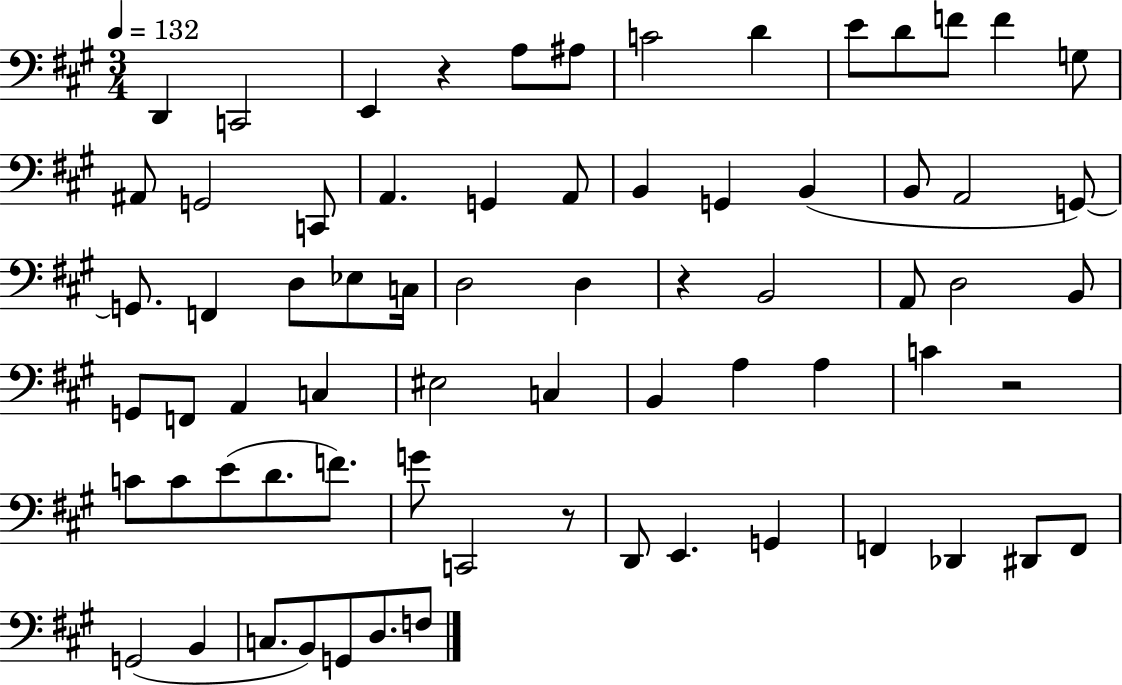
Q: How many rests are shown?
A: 4